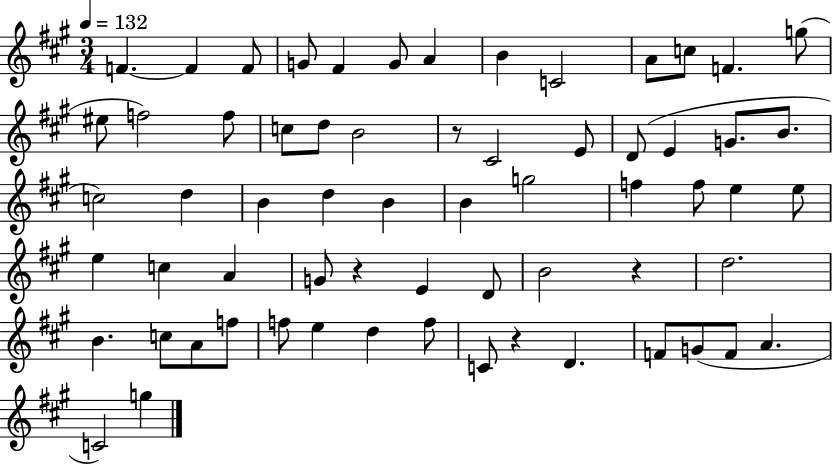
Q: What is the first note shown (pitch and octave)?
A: F4